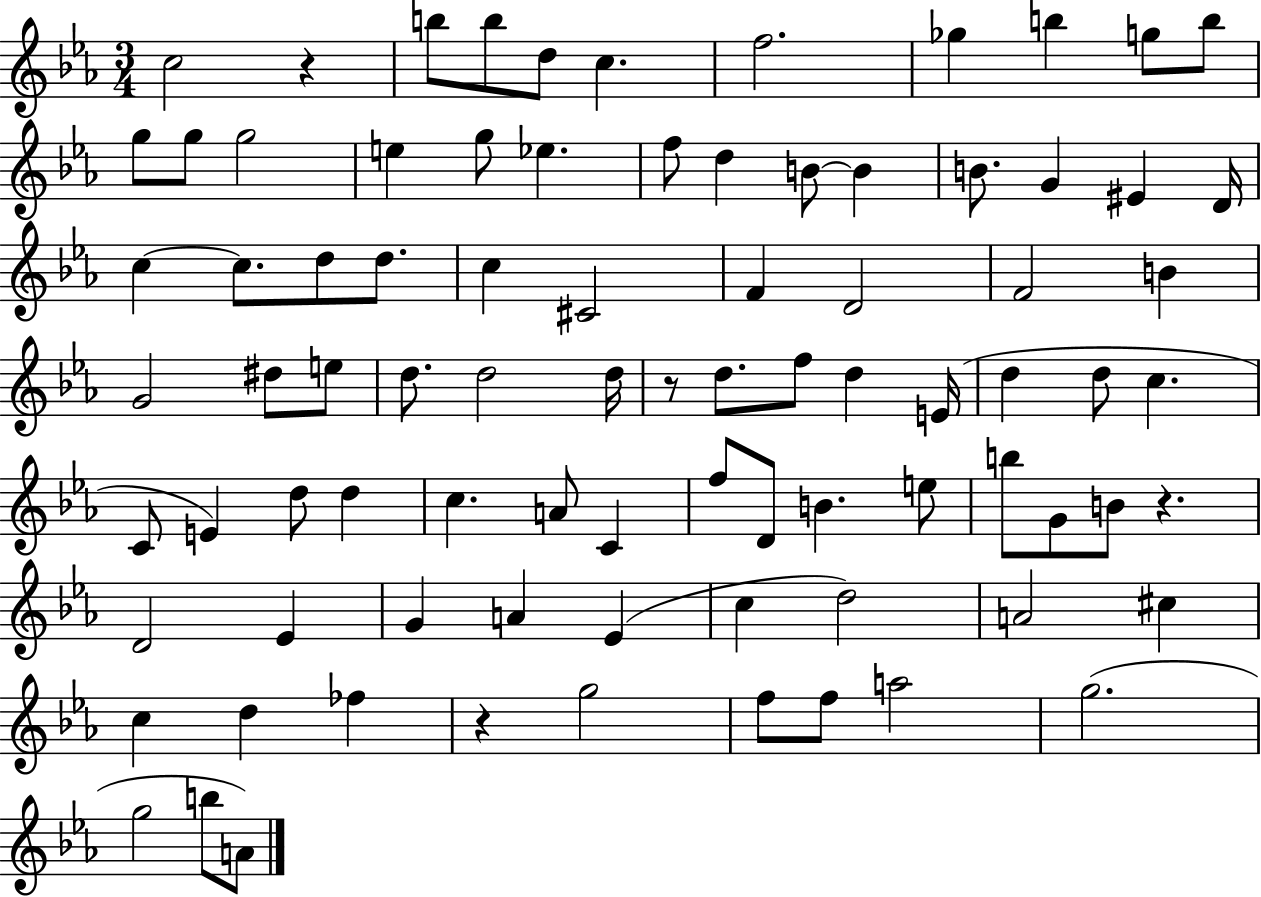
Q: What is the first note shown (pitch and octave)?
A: C5